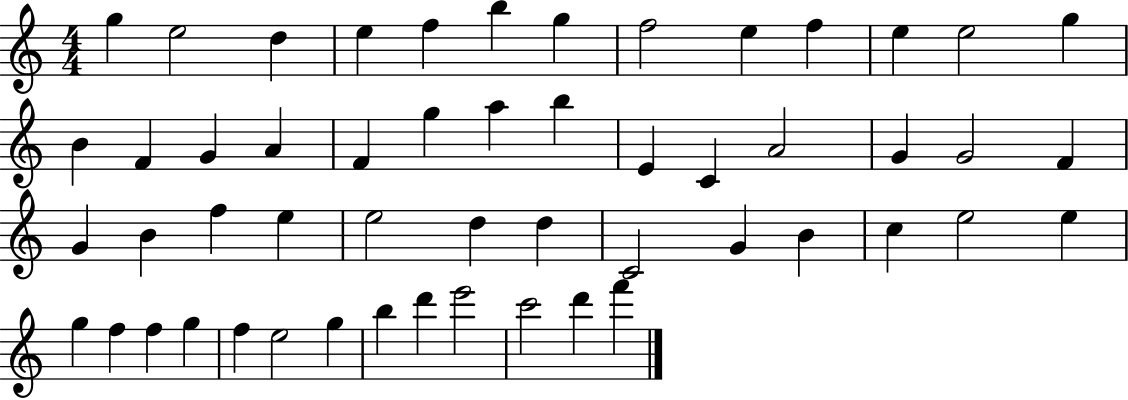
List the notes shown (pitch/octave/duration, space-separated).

G5/q E5/h D5/q E5/q F5/q B5/q G5/q F5/h E5/q F5/q E5/q E5/h G5/q B4/q F4/q G4/q A4/q F4/q G5/q A5/q B5/q E4/q C4/q A4/h G4/q G4/h F4/q G4/q B4/q F5/q E5/q E5/h D5/q D5/q C4/h G4/q B4/q C5/q E5/h E5/q G5/q F5/q F5/q G5/q F5/q E5/h G5/q B5/q D6/q E6/h C6/h D6/q F6/q